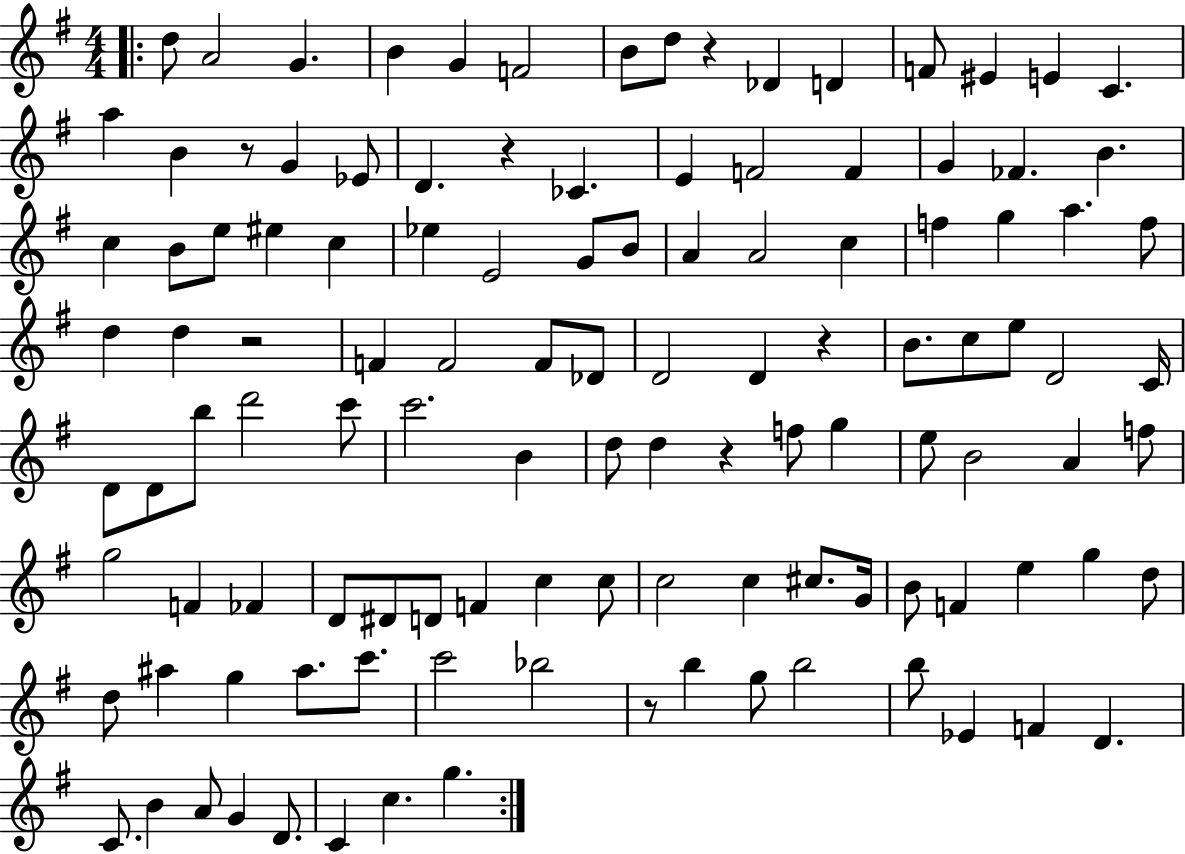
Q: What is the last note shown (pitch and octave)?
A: G5